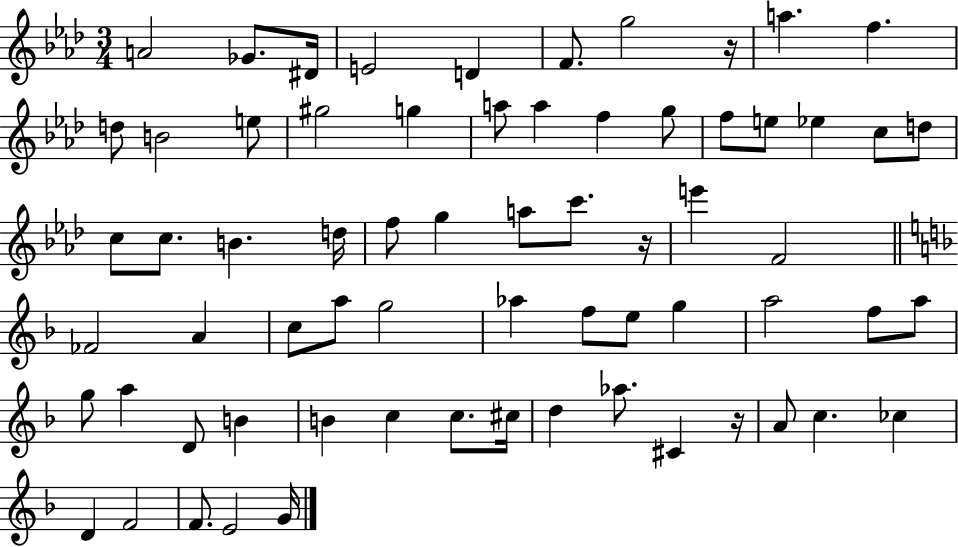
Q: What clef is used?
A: treble